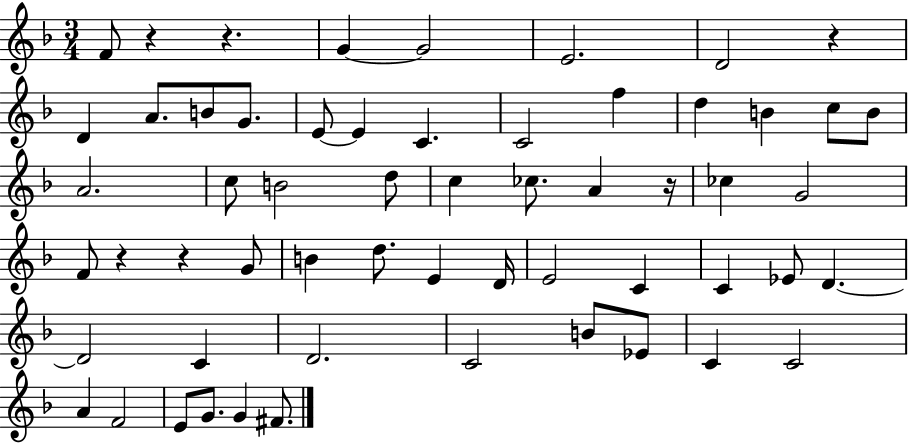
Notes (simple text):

F4/e R/q R/q. G4/q G4/h E4/h. D4/h R/q D4/q A4/e. B4/e G4/e. E4/e E4/q C4/q. C4/h F5/q D5/q B4/q C5/e B4/e A4/h. C5/e B4/h D5/e C5/q Cb5/e. A4/q R/s Cb5/q G4/h F4/e R/q R/q G4/e B4/q D5/e. E4/q D4/s E4/h C4/q C4/q Eb4/e D4/q. D4/h C4/q D4/h. C4/h B4/e Eb4/e C4/q C4/h A4/q F4/h E4/e G4/e. G4/q F#4/e.